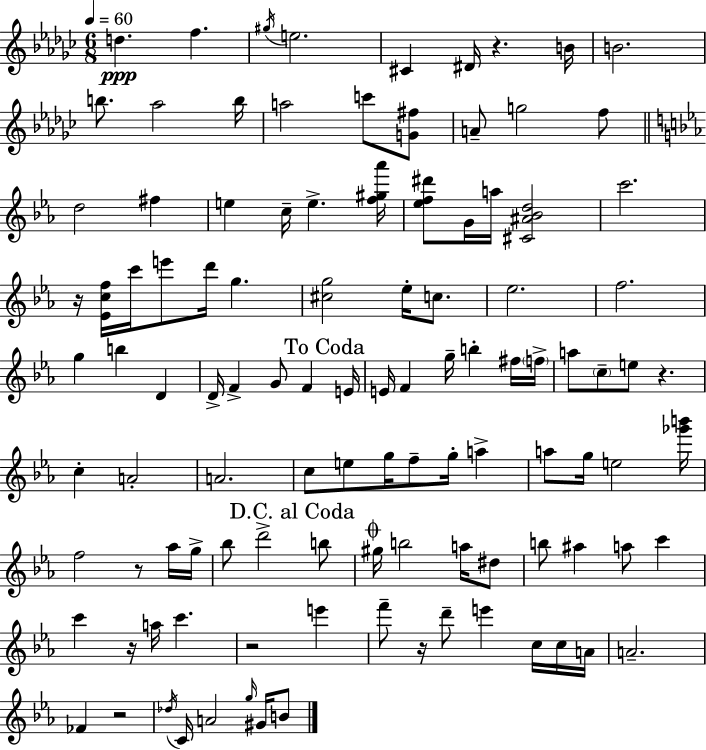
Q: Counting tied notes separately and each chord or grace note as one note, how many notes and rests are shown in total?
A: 108